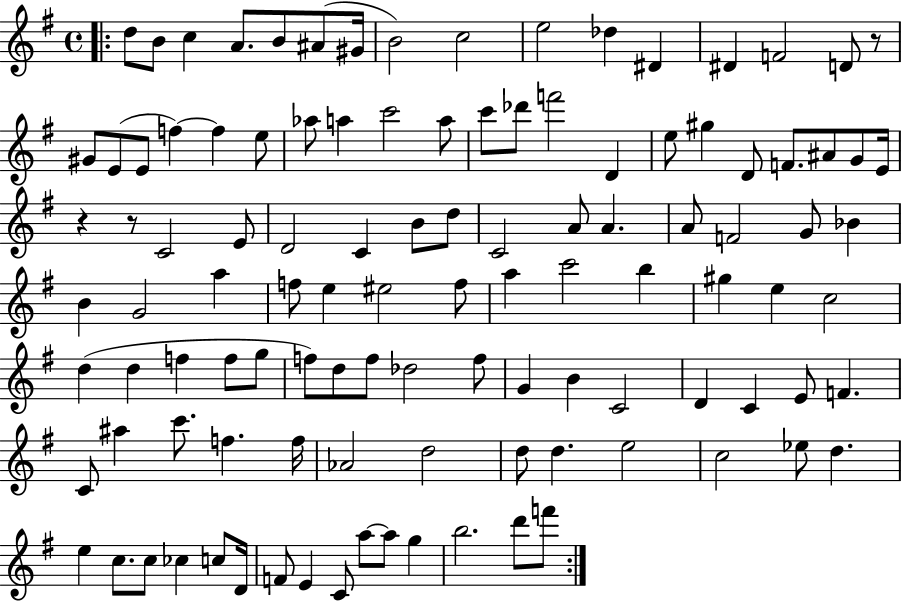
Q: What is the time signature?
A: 4/4